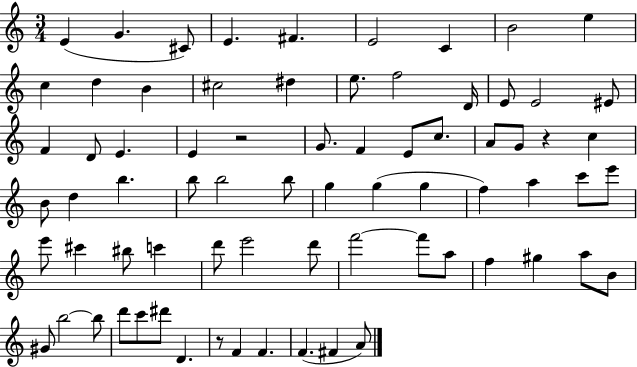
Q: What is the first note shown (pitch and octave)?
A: E4